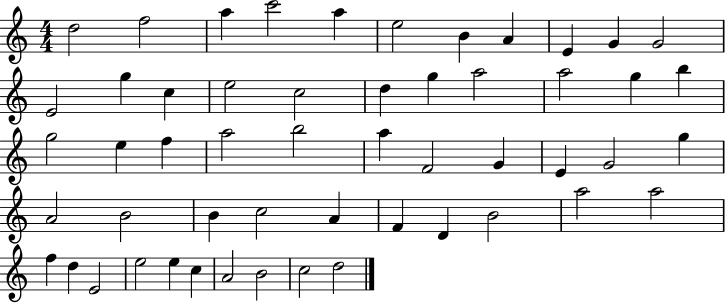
X:1
T:
M:4/4
L:1/8
K:C
d4 f4 | a2 c'4 a2 | e4 B2 A2 | E2 G2 G4 |
E4 g2 c2 | e4 c4 | d2 g2 a4 | a4 g2 b2 |
g4 e2 f2 | a4 b4 | a2 F4 G2 | E2 G4 g2 |
A4 B4 | B2 c4 A2 | F2 D2 B4 | a4 a4 |
f2 d2 E4 | e4 e2 c2 | A4 B4 | c4 d4 |]